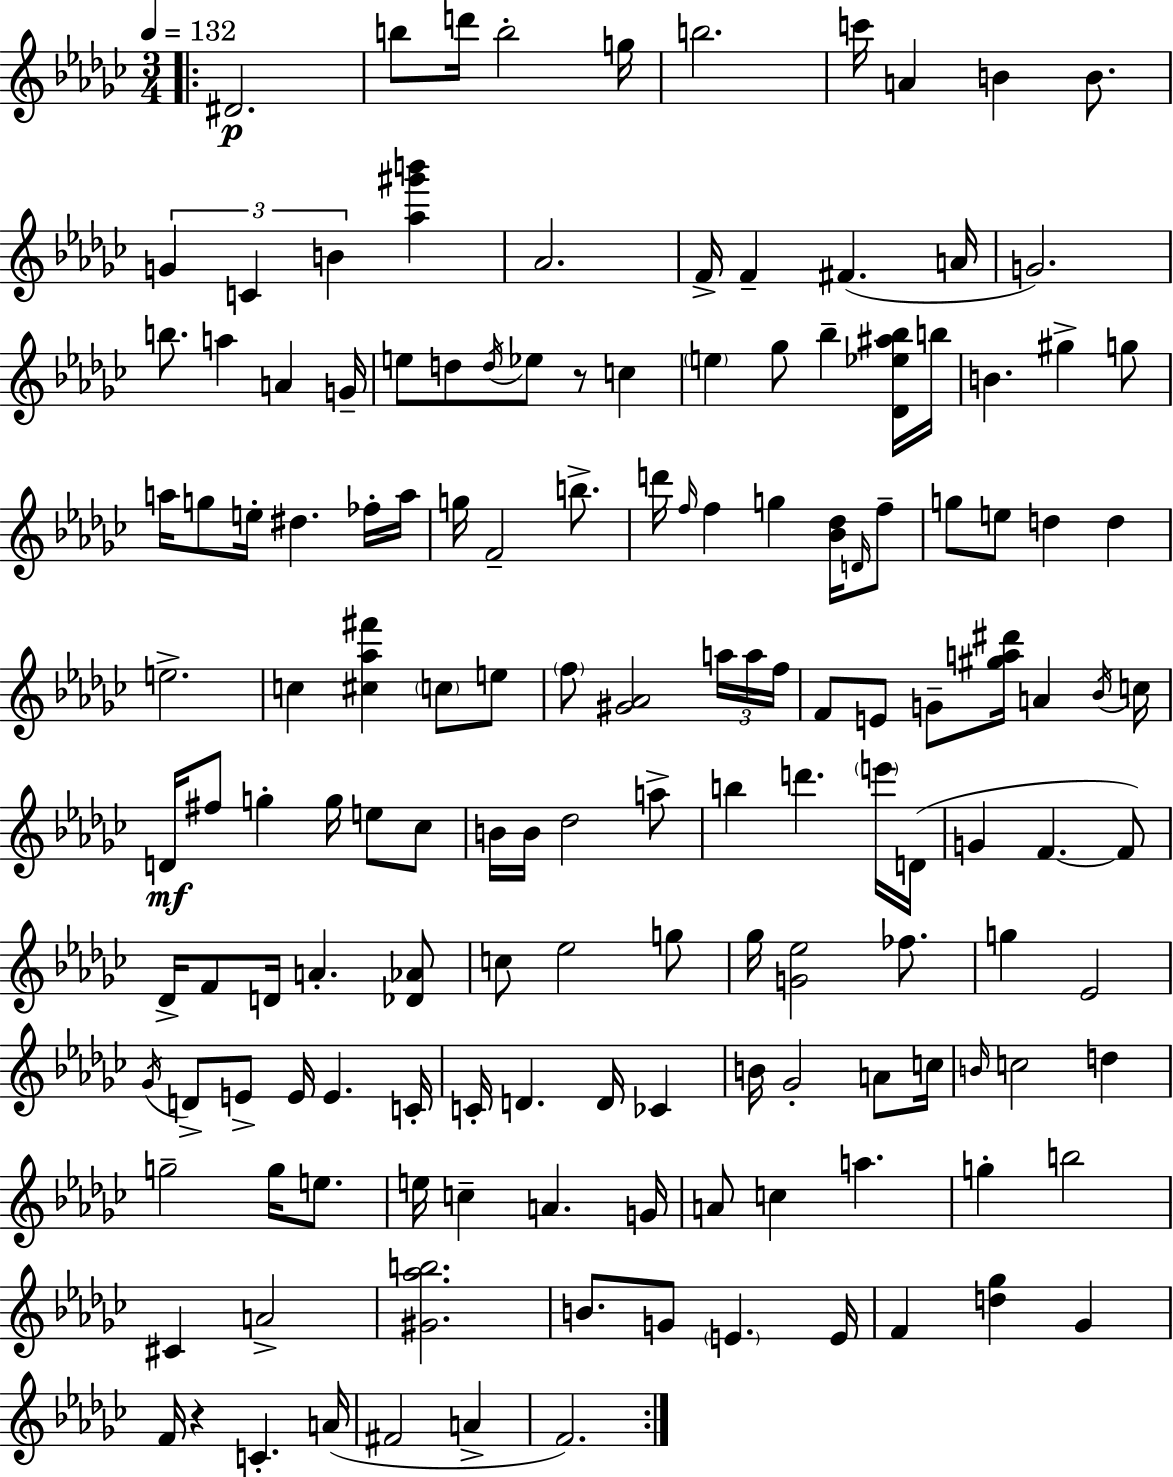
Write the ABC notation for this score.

X:1
T:
M:3/4
L:1/8
Q:1/4=132
K:Ebm
|: !p!^D6 | =b =d'/2 .=b4 =g/2 | =b6 | =c'/2 =A2 =B2 =B3/2 |
(3=G2 =C2 =B2 [a^g'=b']2 | A6 | !accent!F/2 !tenuto!F2 (^F3 =A/2 | =G6) |
=b3/2 =a2 =A2 !tenuto!=G/2 | =e =d {/=d/2} _e z =c2 | =e2 g !tenuto!b2 [D_e^ab]/2 =b/2 | =B3 !accent!^g2 =g |
=a/2 =g .=e/2 ^d3 ._f/2 =a/2 | =g/2 !tenuto!F4 !accent!=b3/2 | =d'/2 {f/2} f2 =g2 [B_d]/2 {=D/2} !tenuto!f | =g =e =d2 =d2 |
!accent!=e6 | =c2 [^ca^f']2 =c =e | f [^GA]4 (3=a/2 =a/2 f/2 | F =E !tenuto!=G [^g=a^d']/2 =A2 {/B/2} =c/2 |
!mf!=D/2 ^f .=g2 =g/2 =e c | =B/2 =B/2 d4 !accent!=a | =b2 =d'3 =e'/2 (=D/2 | =G2 F3- F) |
!accent!D/2 F =D/2 .=A3 [_D_A] | =c e4 =g | g/2 [=Ge]4 _f3/2 | =g2 E4 |
{/G/2} !accent!=D !accent!=E =E/2 =E3 .=C/2 | .=C/2 =D3 =D/2 _C2 | =B/2 .G4 =A =c/2 | {=B/2} =c4 =d2 |
!tenuto!=g4 =g/2 =e3/2 | =e/2 !tenuto!=c2 =A3 =G/2 | =A =c2 =a3 | .=g2 =b4 |
^C2 !accent!=A4 | [^Ga=b]6 | =B3/2 =G =E3 =E/2 | F2 [=dg]2 G2 |
F/2 z2 .=C3 (=A/2 | ^F4 !accent!=A2 | F6) :|